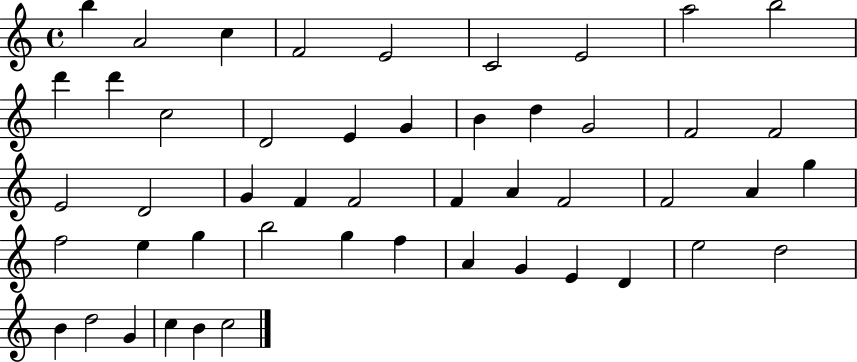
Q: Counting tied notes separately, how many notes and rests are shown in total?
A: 49